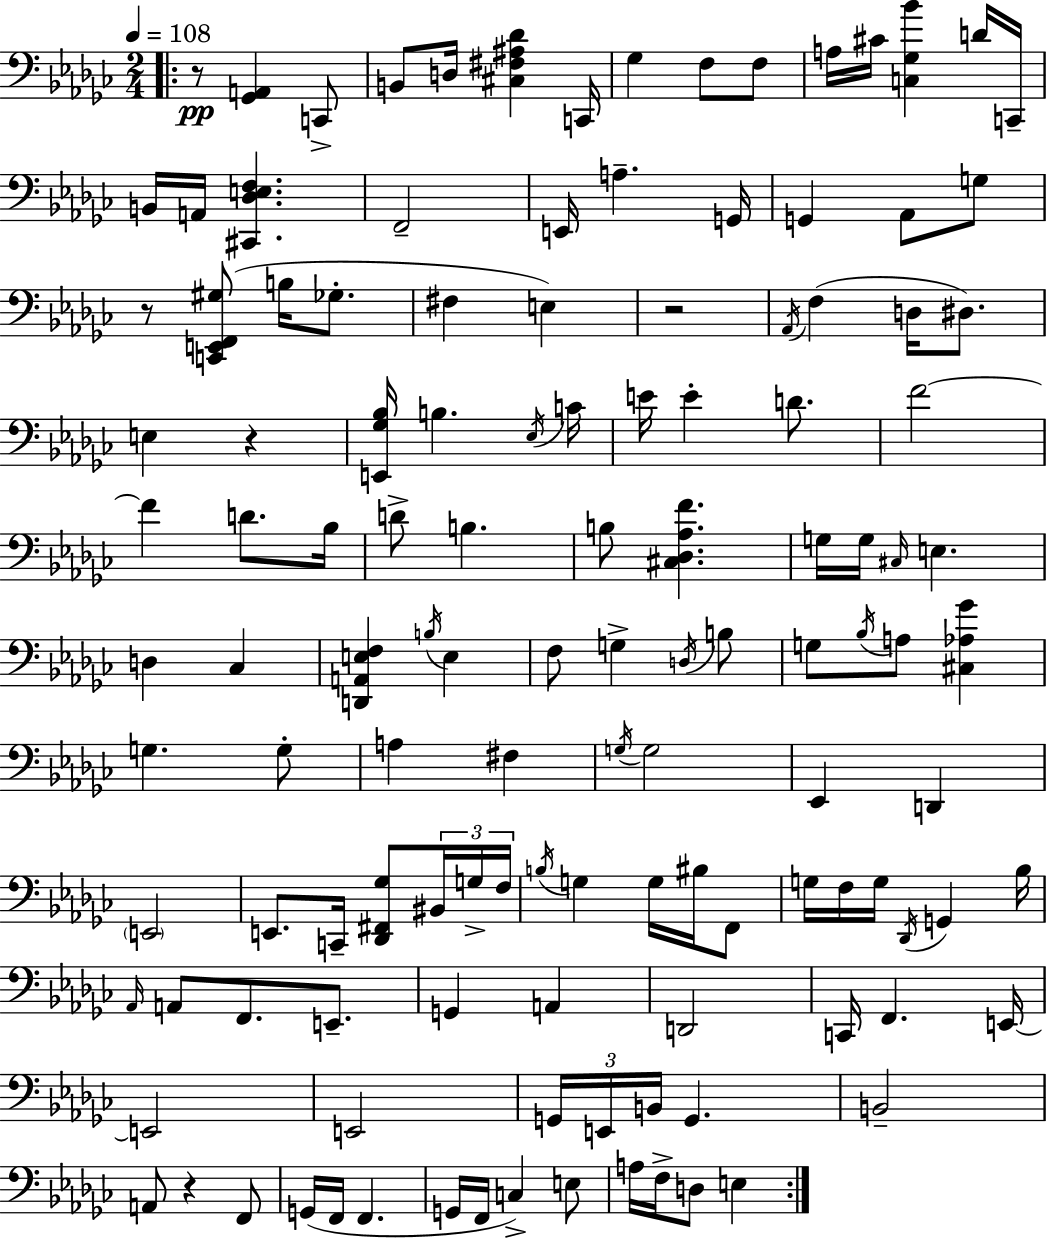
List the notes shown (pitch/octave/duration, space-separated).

R/e [Gb2,A2]/q C2/e B2/e D3/s [C#3,F#3,A#3,Db4]/q C2/s Gb3/q F3/e F3/e A3/s C#4/s [C3,Gb3,Bb4]/q D4/s C2/s B2/s A2/s [C#2,Db3,E3,F3]/q. F2/h E2/s A3/q. G2/s G2/q Ab2/e G3/e R/e [C2,E2,F2,G#3]/e B3/s Gb3/e. F#3/q E3/q R/h {Ab2/s} F3/q D3/s D#3/e. E3/q R/q [E2,Gb3,Bb3]/s B3/q. {Eb3/s} C4/s E4/s E4/q D4/e. F4/h F4/q D4/e. Bb3/s D4/e B3/q. B3/e [C#3,Db3,Ab3,F4]/q. G3/s G3/s {C#3/s} E3/q. D3/q Cb3/q [D2,A2,E3,F3]/q {B3/s} E3/q F3/e G3/q {D3/s} B3/e G3/e {Bb3/s} A3/e [C#3,Ab3,Gb4]/q G3/q. G3/e A3/q F#3/q {G3/s} G3/h Eb2/q D2/q E2/h E2/e. C2/s [Db2,F#2,Gb3]/e 3(B#2/s G3/s F3/s) {B3/s} G3/q G3/s B#3/s F2/e G3/s F3/s G3/s {Db2/s} G2/q Bb3/s {Ab2/s} A2/e F2/e. E2/e. G2/q A2/q D2/h C2/s F2/q. E2/s E2/h E2/h 3(G2/s E2/s B2/s) G2/q. B2/h A2/e R/q F2/e G2/s F2/s F2/q. G2/s F2/s C3/q E3/e A3/s F3/s D3/e E3/q